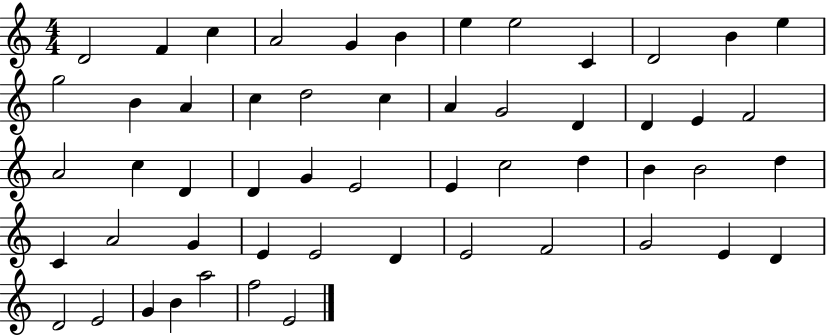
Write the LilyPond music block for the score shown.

{
  \clef treble
  \numericTimeSignature
  \time 4/4
  \key c \major
  d'2 f'4 c''4 | a'2 g'4 b'4 | e''4 e''2 c'4 | d'2 b'4 e''4 | \break g''2 b'4 a'4 | c''4 d''2 c''4 | a'4 g'2 d'4 | d'4 e'4 f'2 | \break a'2 c''4 d'4 | d'4 g'4 e'2 | e'4 c''2 d''4 | b'4 b'2 d''4 | \break c'4 a'2 g'4 | e'4 e'2 d'4 | e'2 f'2 | g'2 e'4 d'4 | \break d'2 e'2 | g'4 b'4 a''2 | f''2 e'2 | \bar "|."
}